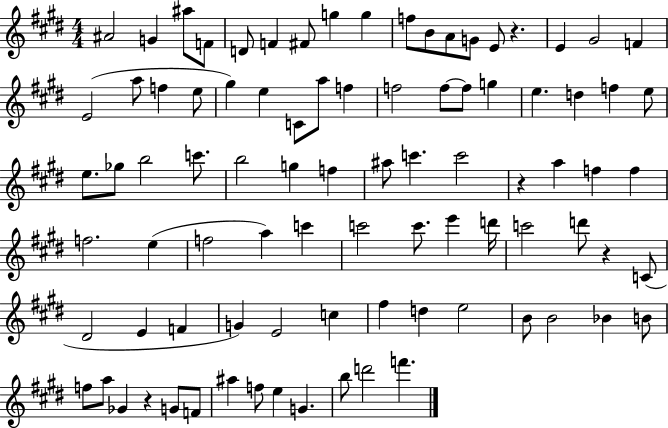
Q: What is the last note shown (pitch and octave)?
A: F6